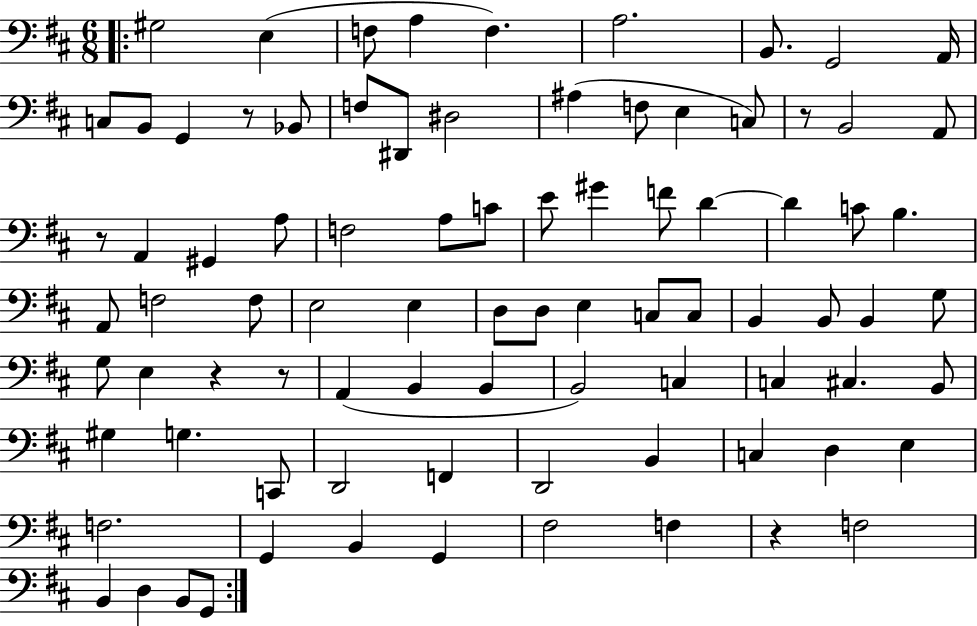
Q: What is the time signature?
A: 6/8